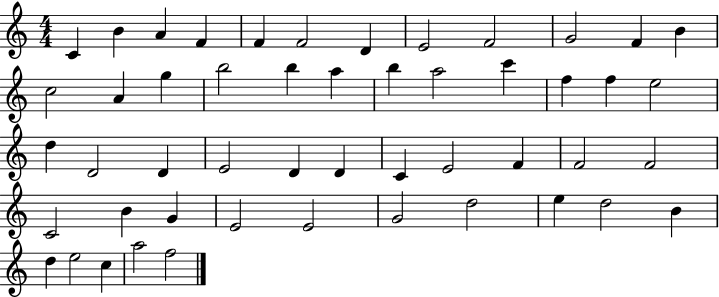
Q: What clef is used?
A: treble